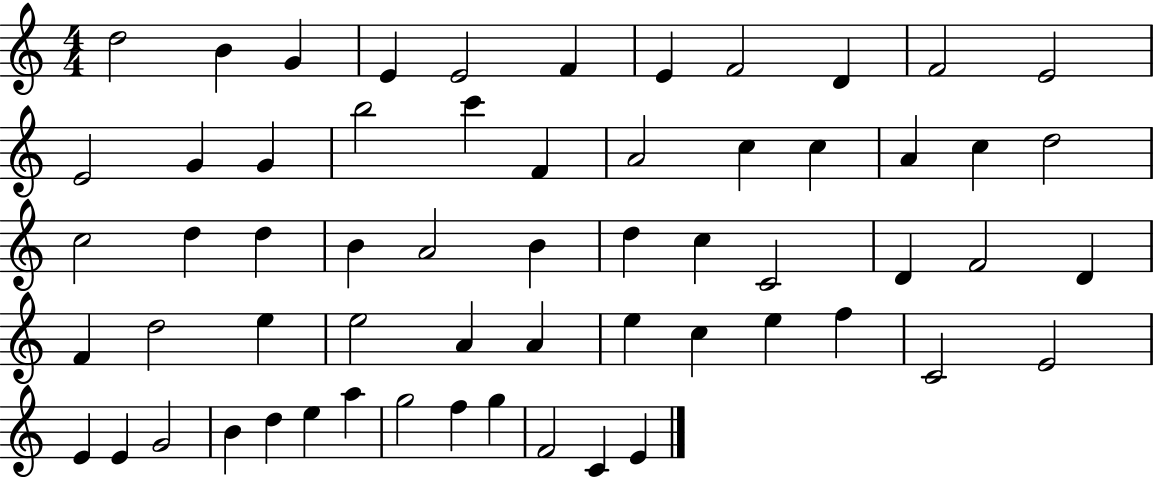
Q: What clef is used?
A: treble